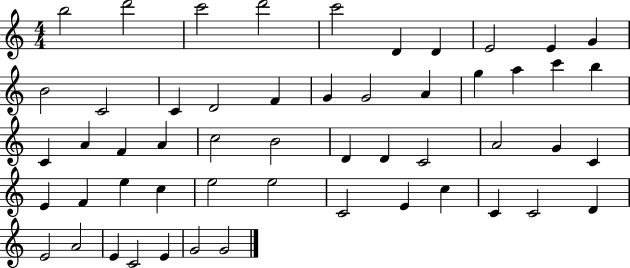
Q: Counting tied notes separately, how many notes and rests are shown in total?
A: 53